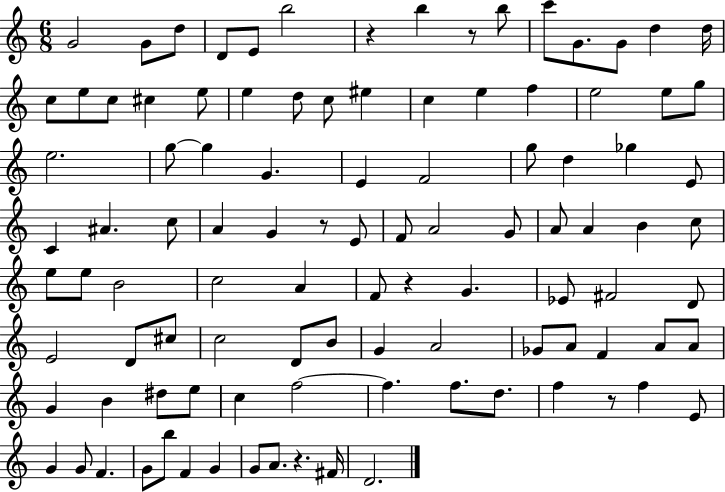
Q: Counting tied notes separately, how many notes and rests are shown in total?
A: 103